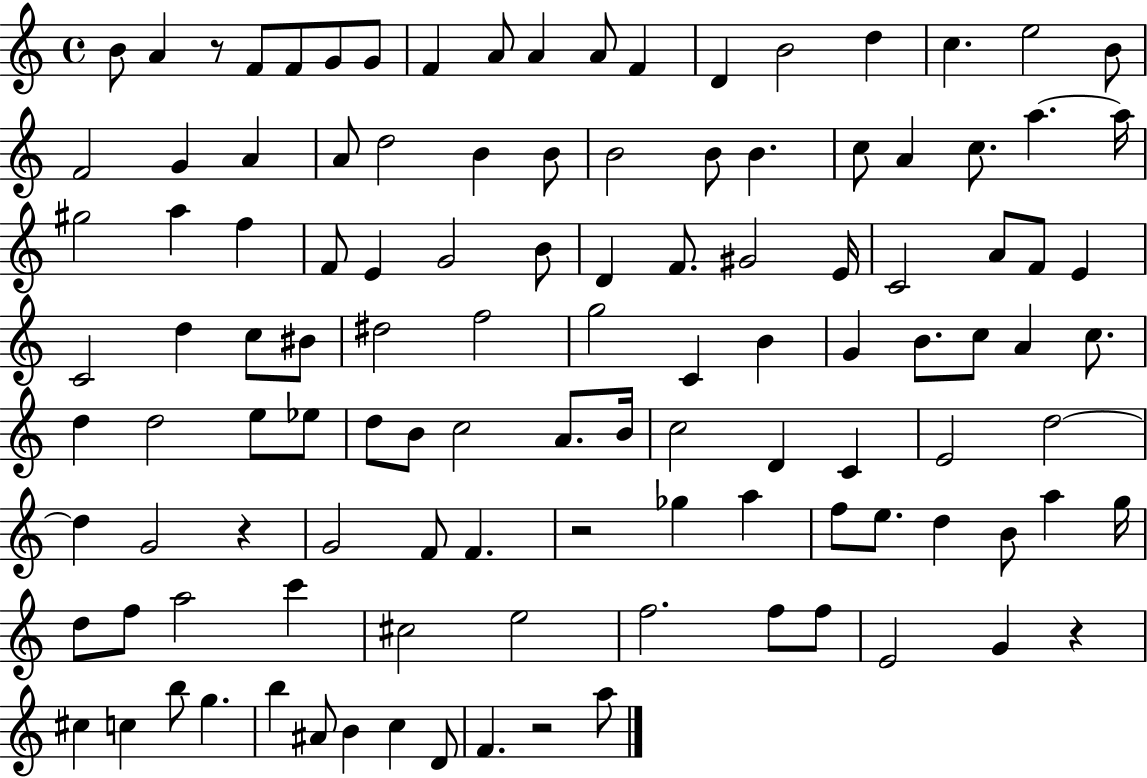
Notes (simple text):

B4/e A4/q R/e F4/e F4/e G4/e G4/e F4/q A4/e A4/q A4/e F4/q D4/q B4/h D5/q C5/q. E5/h B4/e F4/h G4/q A4/q A4/e D5/h B4/q B4/e B4/h B4/e B4/q. C5/e A4/q C5/e. A5/q. A5/s G#5/h A5/q F5/q F4/e E4/q G4/h B4/e D4/q F4/e. G#4/h E4/s C4/h A4/e F4/e E4/q C4/h D5/q C5/e B#4/e D#5/h F5/h G5/h C4/q B4/q G4/q B4/e. C5/e A4/q C5/e. D5/q D5/h E5/e Eb5/e D5/e B4/e C5/h A4/e. B4/s C5/h D4/q C4/q E4/h D5/h D5/q G4/h R/q G4/h F4/e F4/q. R/h Gb5/q A5/q F5/e E5/e. D5/q B4/e A5/q G5/s D5/e F5/e A5/h C6/q C#5/h E5/h F5/h. F5/e F5/e E4/h G4/q R/q C#5/q C5/q B5/e G5/q. B5/q A#4/e B4/q C5/q D4/e F4/q. R/h A5/e